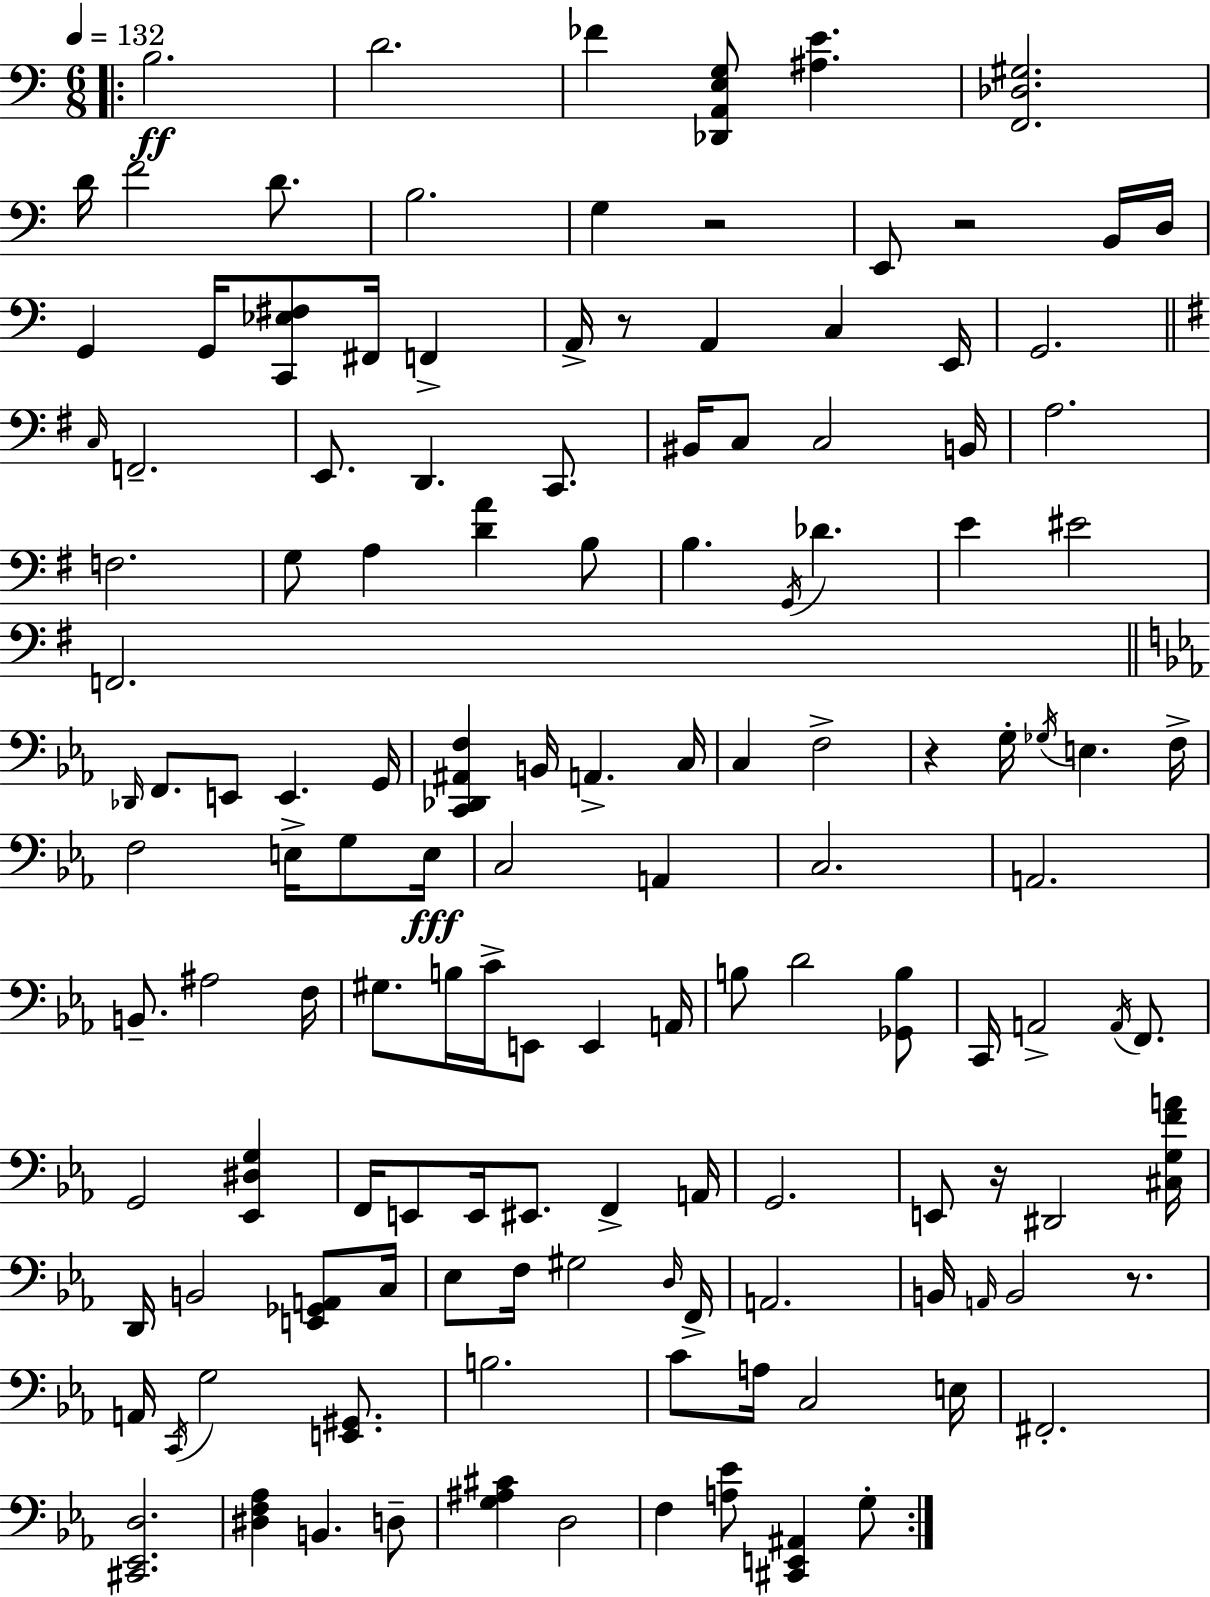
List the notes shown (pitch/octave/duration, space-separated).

B3/h. D4/h. Fb4/q [Db2,A2,E3,G3]/e [A#3,E4]/q. [F2,Db3,G#3]/h. D4/s F4/h D4/e. B3/h. G3/q R/h E2/e R/h B2/s D3/s G2/q G2/s [C2,Eb3,F#3]/e F#2/s F2/q A2/s R/e A2/q C3/q E2/s G2/h. {C3/s} F2/h. E2/e. D2/q. C2/e. B#2/s C3/e C3/h B2/s A3/h. F3/h. G3/e A3/q [D4,A4]/q B3/e B3/q. {G2/s} Db4/q. E4/q E#4/h F2/h. {Db2/s} F2/e. E2/e E2/q. G2/s [C2,Db2,A#2,F3]/q B2/s A2/q. C3/s C3/q F3/h R/q G3/s {Gb3/s} E3/q. F3/s F3/h E3/s G3/e E3/s C3/h A2/q C3/h. A2/h. B2/e. A#3/h F3/s G#3/e. B3/s C4/s E2/e E2/q A2/s B3/e D4/h [Gb2,B3]/e C2/s A2/h {A2/s} F2/e. G2/h [Eb2,D#3,G3]/q F2/s E2/e E2/s E#2/e. F2/q A2/s G2/h. E2/e R/s D#2/h [C#3,G3,F4,A4]/s D2/s B2/h [E2,Gb2,A2]/e C3/s Eb3/e F3/s G#3/h {D3/s} F2/s A2/h. B2/s {A2/s} B2/h R/e. A2/s {C2/s} G3/h [E2,G#2]/e. B3/h. C4/e A3/s C3/h E3/s F#2/h. [C#2,Eb2,D3]/h. [D#3,F3,Ab3]/q B2/q. D3/e [G3,A#3,C#4]/q D3/h F3/q [A3,Eb4]/e [C#2,E2,A#2]/q G3/e